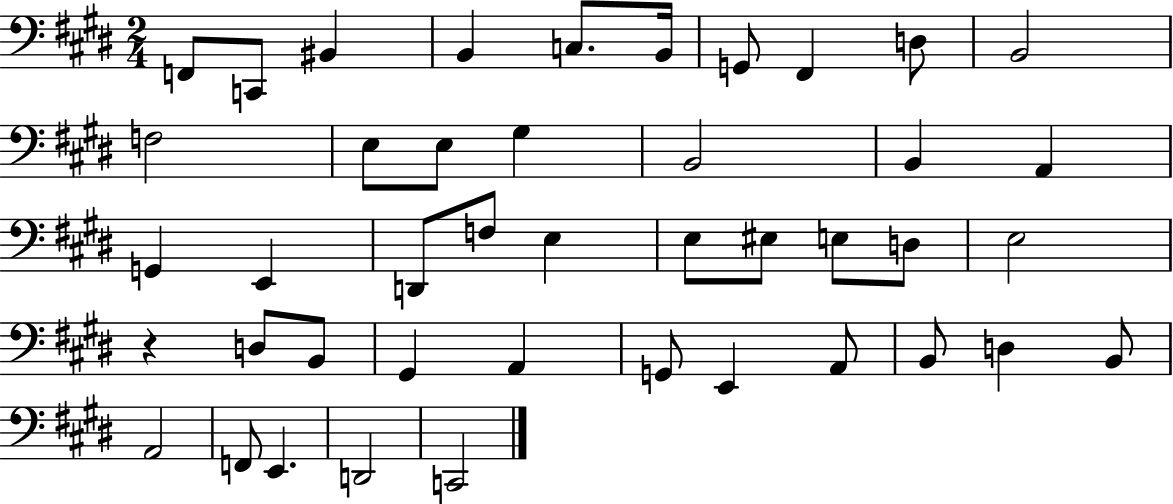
X:1
T:
M:2/4
L:1/8
K:E clef=bass
=F,, =C,, ^B,,2 | B,,2 =C,3/2 B,,/2 | =G,, F,,2 =D, | B,,4 |
=F,4 | E, E, G,2 | B,,4 | B,,2 A,,2 |
=G,,2 E,,2 | =D,, =F, E,2 | E, ^E, =E, =D, | E,4 |
z2 =D, B,, | G,,2 A,,2 | =G,, E,,2 A,, | B,, =D,2 B,, |
A,,4 | =F,, E,,3 | =D,,4 | =C,,4 |]